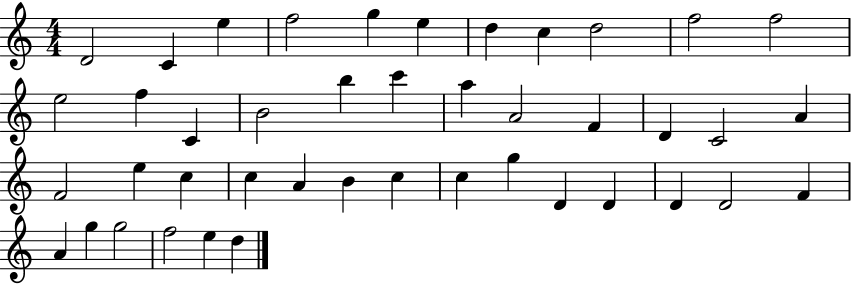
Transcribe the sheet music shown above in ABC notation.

X:1
T:
M:4/4
L:1/8
K:C
D4 C2 e2 | f4 g2 e2 | d2 c2 d4 | f4 f4 |
e4 f2 C2 | B4 b2 c'2 | a2 A4 F2 | D2 C4 A2 |
F4 e2 c2 | c2 A2 B2 c2 | c2 g2 D2 D2 | D2 D4 F2 |
A2 g2 g4 | f4 e2 d2 |]